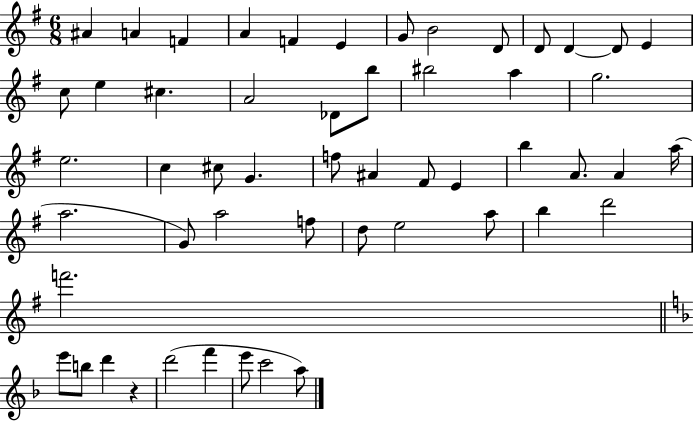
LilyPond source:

{
  \clef treble
  \numericTimeSignature
  \time 6/8
  \key g \major
  ais'4 a'4 f'4 | a'4 f'4 e'4 | g'8 b'2 d'8 | d'8 d'4~ d'8 e'4 | \break c''8 e''4 cis''4. | a'2 des'8 b''8 | bis''2 a''4 | g''2. | \break e''2. | c''4 cis''8 g'4. | f''8 ais'4 fis'8 e'4 | b''4 a'8. a'4 a''16( | \break a''2. | g'8) a''2 f''8 | d''8 e''2 a''8 | b''4 d'''2 | \break f'''2. | \bar "||" \break \key f \major e'''8 b''8 d'''4 r4 | d'''2( f'''4 | e'''8 c'''2 a''8) | \bar "|."
}